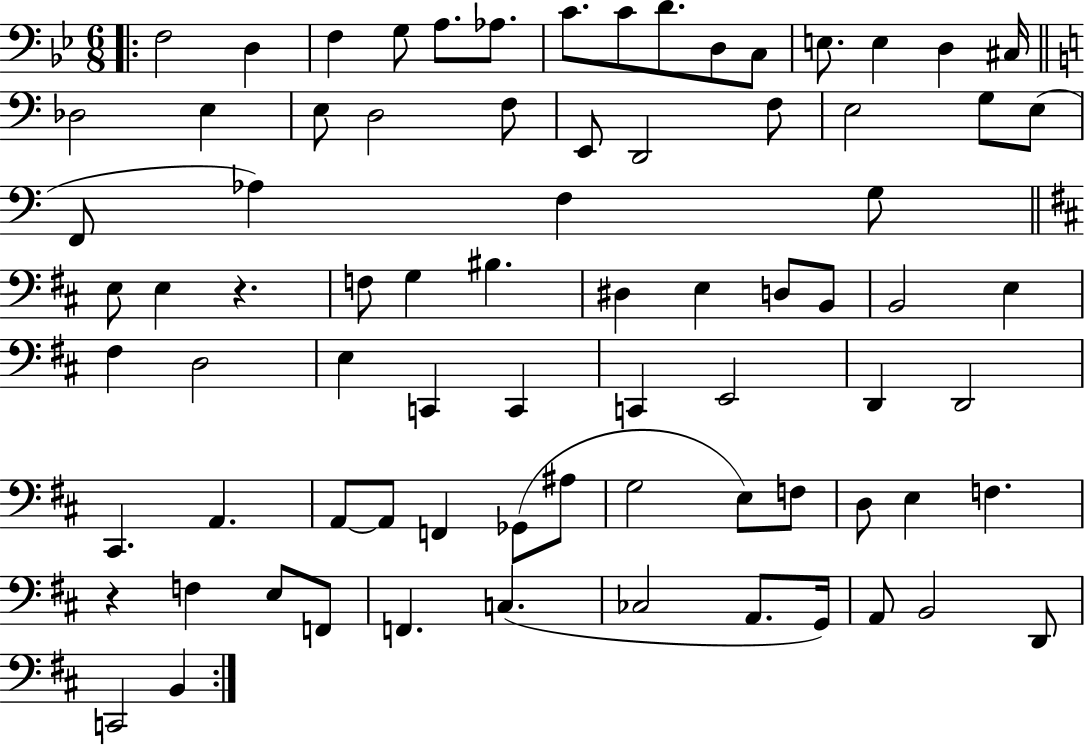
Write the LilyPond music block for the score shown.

{
  \clef bass
  \numericTimeSignature
  \time 6/8
  \key bes \major
  \repeat volta 2 { \bar ".|:" f2 d4 | f4 g8 a8. aes8. | c'8. c'8 d'8. d8 c8 | e8. e4 d4 cis16 | \break \bar "||" \break \key c \major des2 e4 | e8 d2 f8 | e,8 d,2 f8 | e2 g8 e8( | \break f,8 aes4) f4 g8 | \bar "||" \break \key d \major e8 e4 r4. | f8 g4 bis4. | dis4 e4 d8 b,8 | b,2 e4 | \break fis4 d2 | e4 c,4 c,4 | c,4 e,2 | d,4 d,2 | \break cis,4. a,4. | a,8~ a,8 f,4 ges,8( ais8 | g2 e8) f8 | d8 e4 f4. | \break r4 f4 e8 f,8 | f,4. c4.( | ces2 a,8. g,16) | a,8 b,2 d,8 | \break c,2 b,4 | }
}